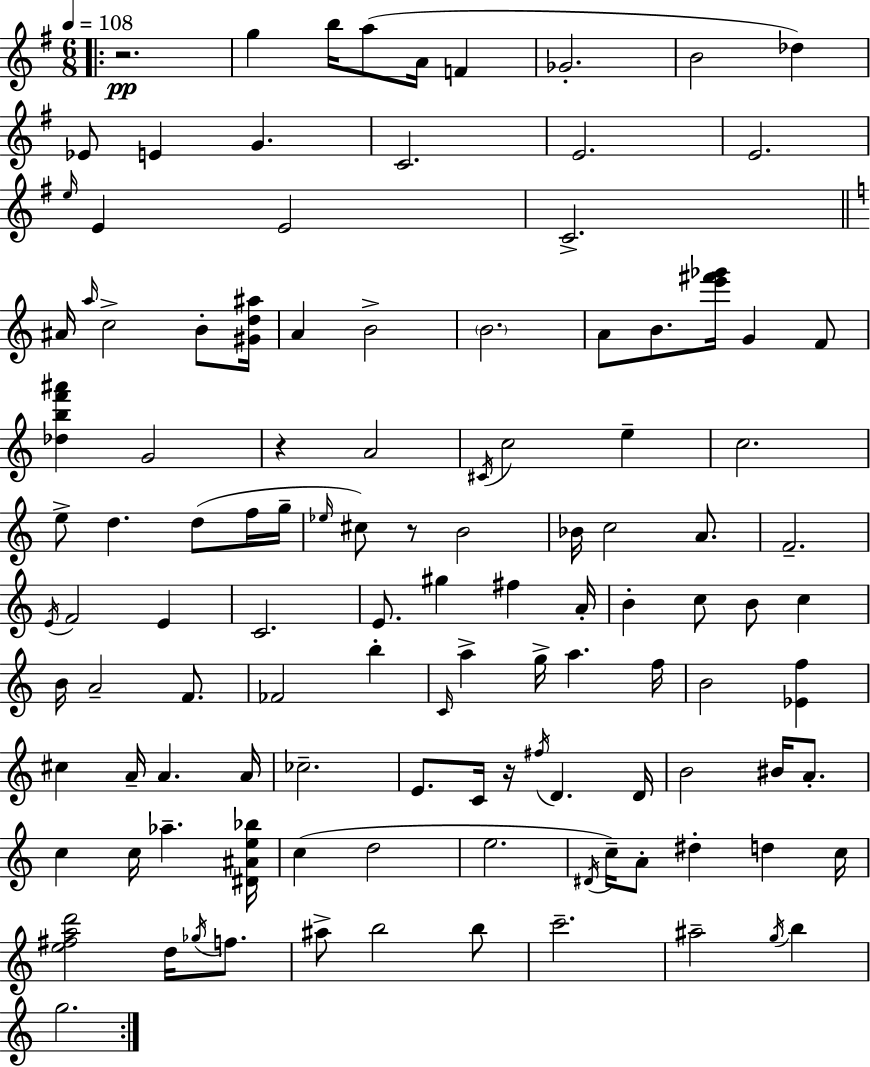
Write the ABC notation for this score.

X:1
T:
M:6/8
L:1/8
Q:1/4=108
K:G
|: !pp!z6 | g2 b/2 (a A/2 =F2 | ._G6 | B4 _d2) |
_E =E2 G3 | C6 | E6 | E6 |
{e/2} E2 E4 | !accent!C6 ||
K:Am
^A/2 {=a/2} !accent!c4 .B [^Gd^a]/2 | A2 !accent!B4 | B6 | A B3/2 [e'^f'_g']/2 =G2 =F |
[_dbf'^a']2 G4 | z2 A4 | {/^C/2} =c4 !tenuto!e2 | c6 |
!accent!e d3 (d f/2 !tenuto!g/2 | {_e/2} ^c) z B4 | _B/2 c4 A3/2 | !tenuto!F6 |
{/E/2} F4 E2 | C6 | E3/2 ^g2 ^f2 .A/2 | .B2 c B c2 |
B/2 !tenuto!A4 F3/2 | _F4 .b2 | {C/2} !accent!a2 !accent!g/2 a3 f/2 | B4 [_Ef]2 |
^c2 !tenuto!A/2 A3 A/2 | !tenuto!_c6 | E3/2 C/2 z/2 {/^f/2} D3 D/2 | B4 ^B/2 .A3/2 |
c2 c/2 !tenuto!_a3 [^D^Ae_b]/2 | (c2 d4 | e6 | {/^D/2} !tenuto!c/2) .A .^d2 =d2 c/2 |
[e^fad']4 d/2 {/_g/2} =f3/2 | !accent!^a b4 b | !tenuto!c'6 | !tenuto!^a4 {/g/2} b2 |
g6 :|